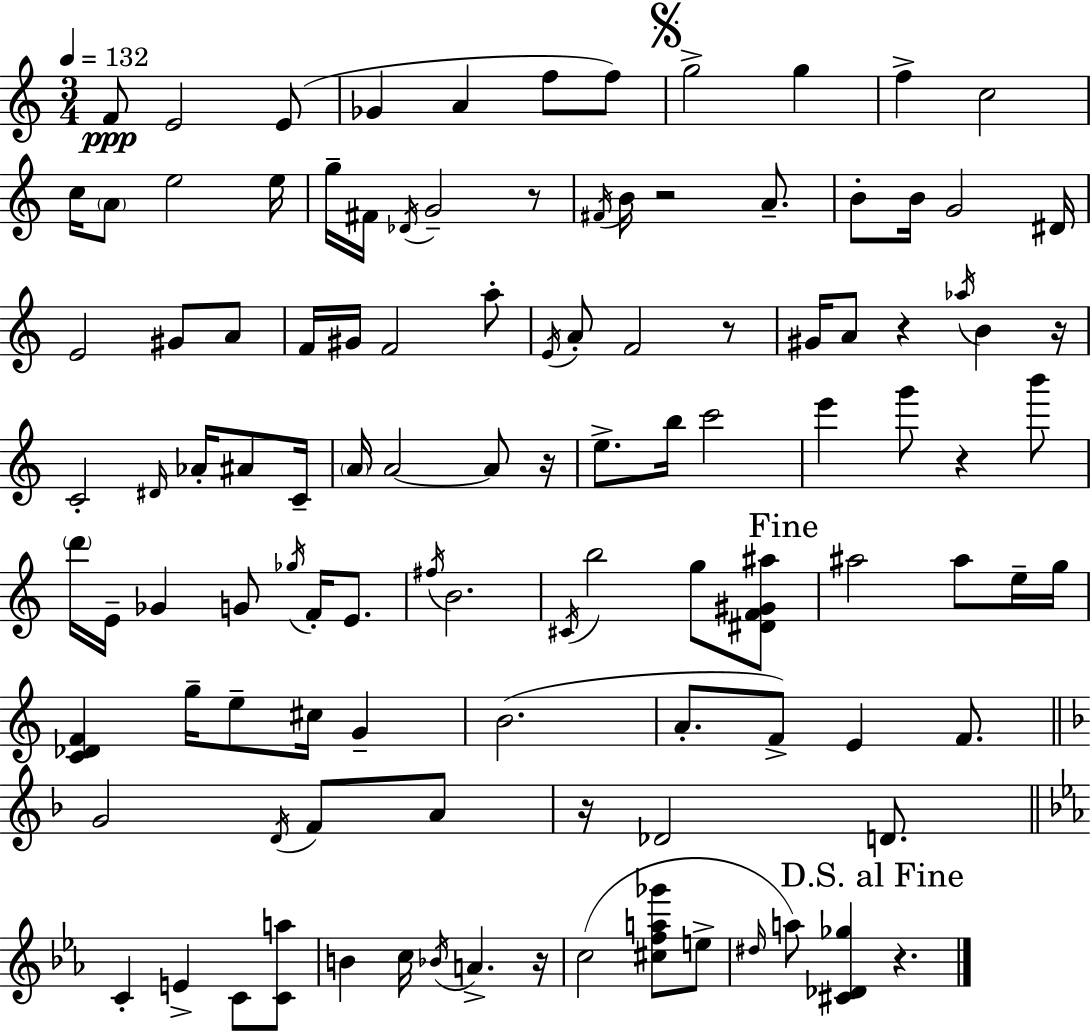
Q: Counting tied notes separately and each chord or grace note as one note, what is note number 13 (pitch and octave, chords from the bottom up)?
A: A4